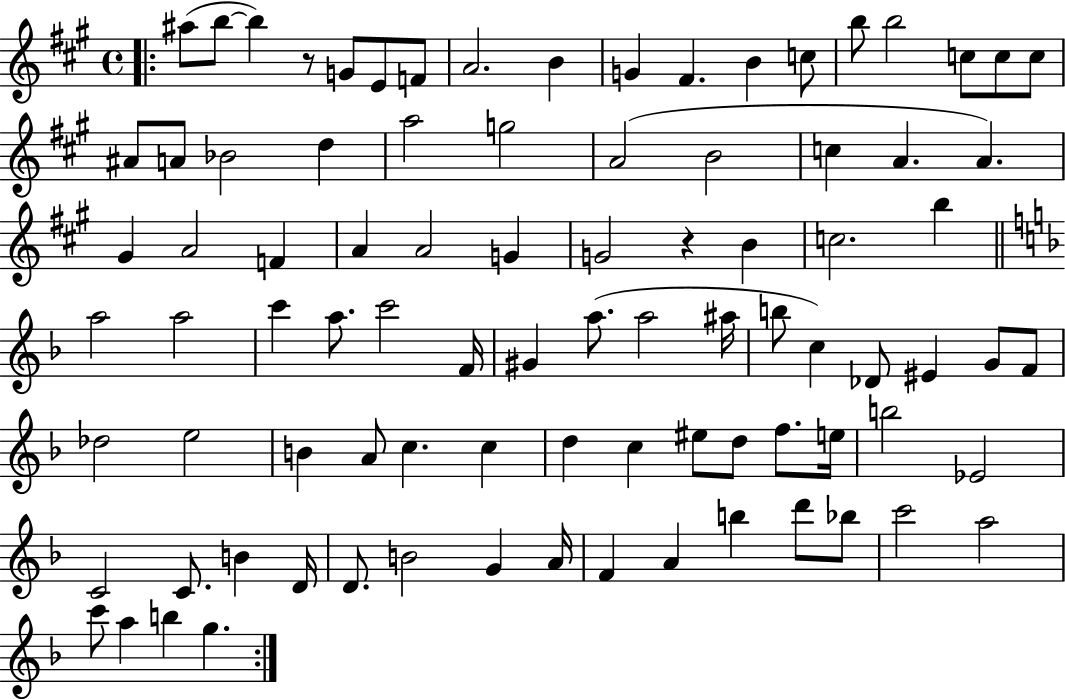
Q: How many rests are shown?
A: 2